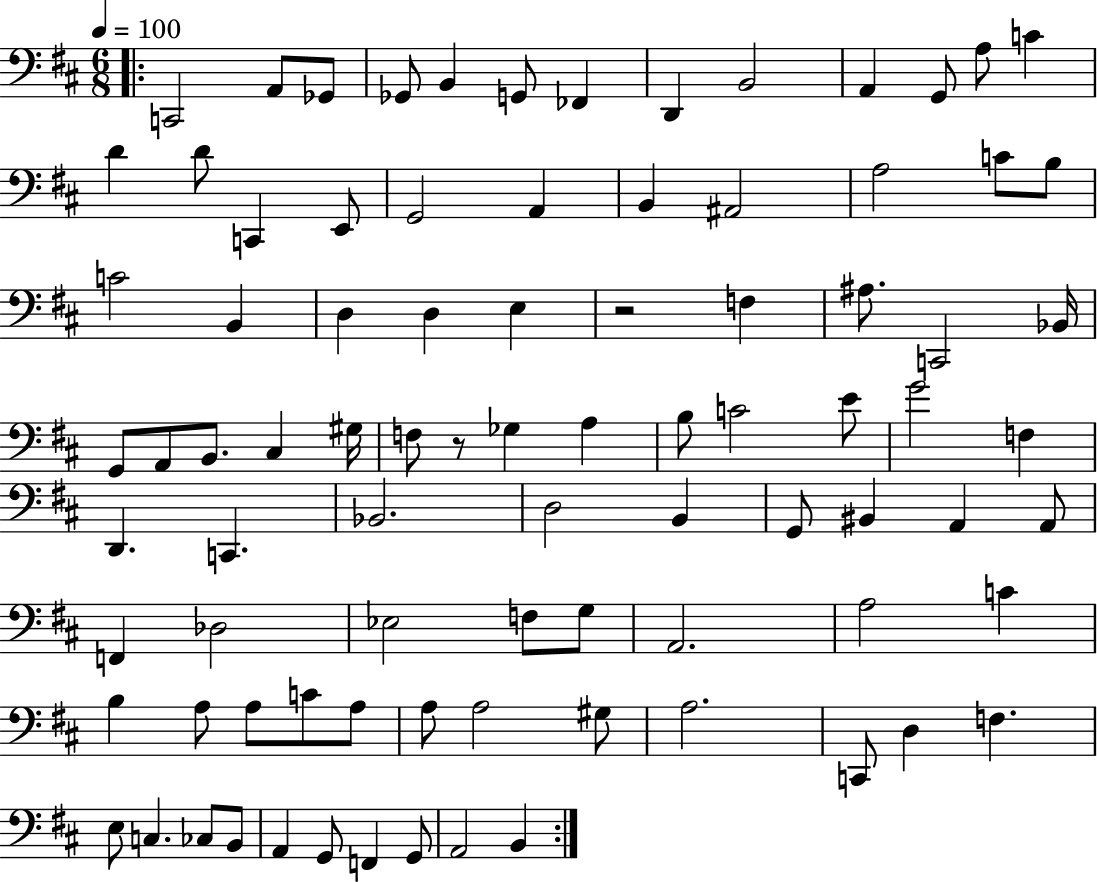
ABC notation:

X:1
T:
M:6/8
L:1/8
Q:1/4=100
K:D clef=bass
|: =C,,4 A,, _G,, | _G,, B,,2 =G,, _F,,2 | D,,2 B,,4 | A,,2 G,, A, =C2 |
D2 D =C,,2 E,, | G,,4 A,,2 | B,,2 ^A,,4 | A,4 =C B, |
=C4 B,,2 | D,2 D,2 E,2 | z4 =F,2 | ^A,3/2 =C,,4 _B,,/2 |
G,, A,, B,,3/2 C,2 ^G,/2 | =F, z _G,2 A,2 | B, =C4 E | G4 =F,2 |
D,,3 =C,,3 | _B,,6 | D,4 B,,2 | G,, ^B,,2 A,,2 A,, |
=F,,2 _D,4 | _E,4 =F, G, | A,,6 | A,4 =C2 |
B,2 A, A, =C A, | A, A,4 ^G, | A,6 | =C,, D,2 =F,3 |
E, =C,3 _C, B,, | A,,2 G,, =F,,2 G,, | A,,4 B,,2 :|